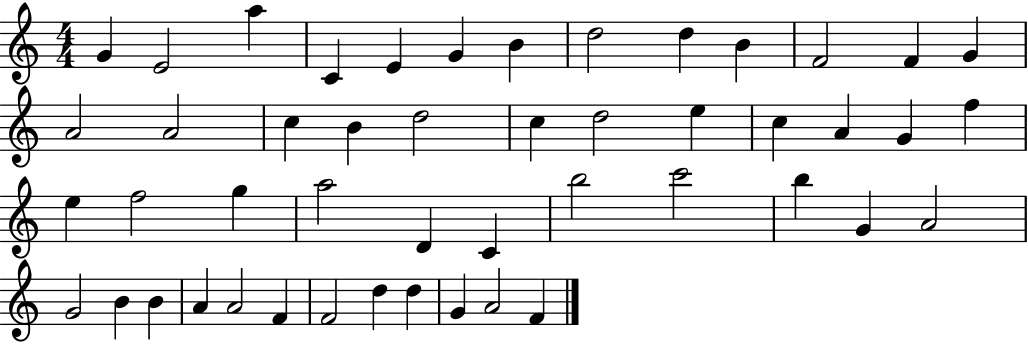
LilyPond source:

{
  \clef treble
  \numericTimeSignature
  \time 4/4
  \key c \major
  g'4 e'2 a''4 | c'4 e'4 g'4 b'4 | d''2 d''4 b'4 | f'2 f'4 g'4 | \break a'2 a'2 | c''4 b'4 d''2 | c''4 d''2 e''4 | c''4 a'4 g'4 f''4 | \break e''4 f''2 g''4 | a''2 d'4 c'4 | b''2 c'''2 | b''4 g'4 a'2 | \break g'2 b'4 b'4 | a'4 a'2 f'4 | f'2 d''4 d''4 | g'4 a'2 f'4 | \break \bar "|."
}